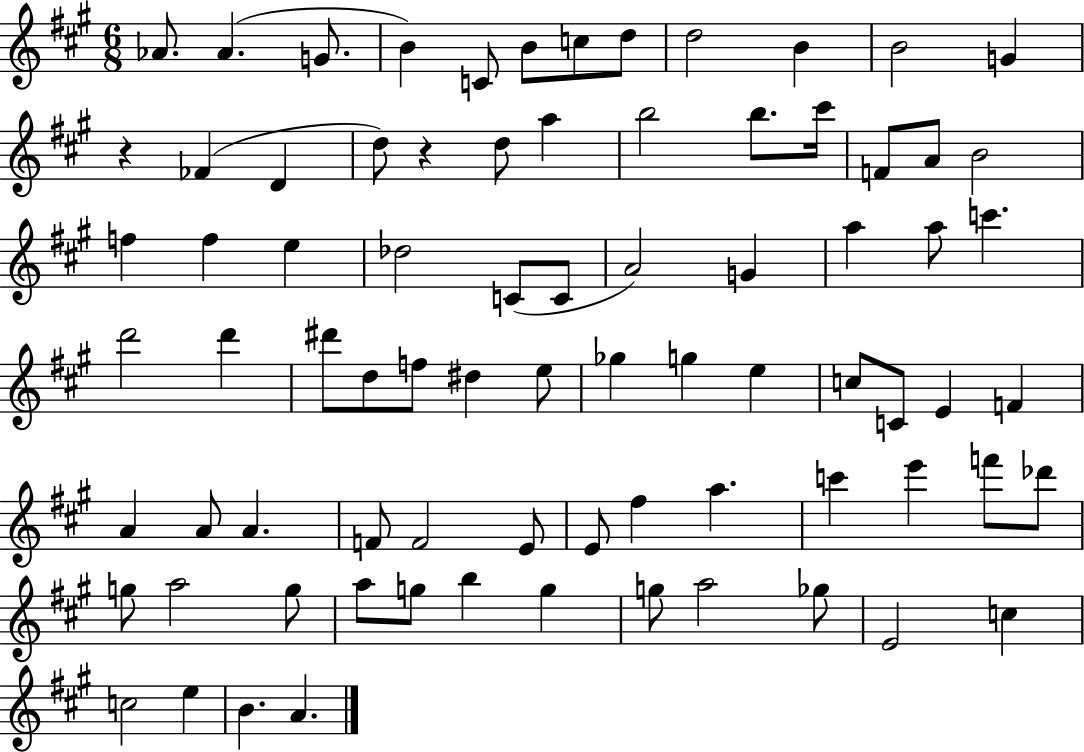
Ab4/e. Ab4/q. G4/e. B4/q C4/e B4/e C5/e D5/e D5/h B4/q B4/h G4/q R/q Fb4/q D4/q D5/e R/q D5/e A5/q B5/h B5/e. C#6/s F4/e A4/e B4/h F5/q F5/q E5/q Db5/h C4/e C4/e A4/h G4/q A5/q A5/e C6/q. D6/h D6/q D#6/e D5/e F5/e D#5/q E5/e Gb5/q G5/q E5/q C5/e C4/e E4/q F4/q A4/q A4/e A4/q. F4/e F4/h E4/e E4/e F#5/q A5/q. C6/q E6/q F6/e Db6/e G5/e A5/h G5/e A5/e G5/e B5/q G5/q G5/e A5/h Gb5/e E4/h C5/q C5/h E5/q B4/q. A4/q.